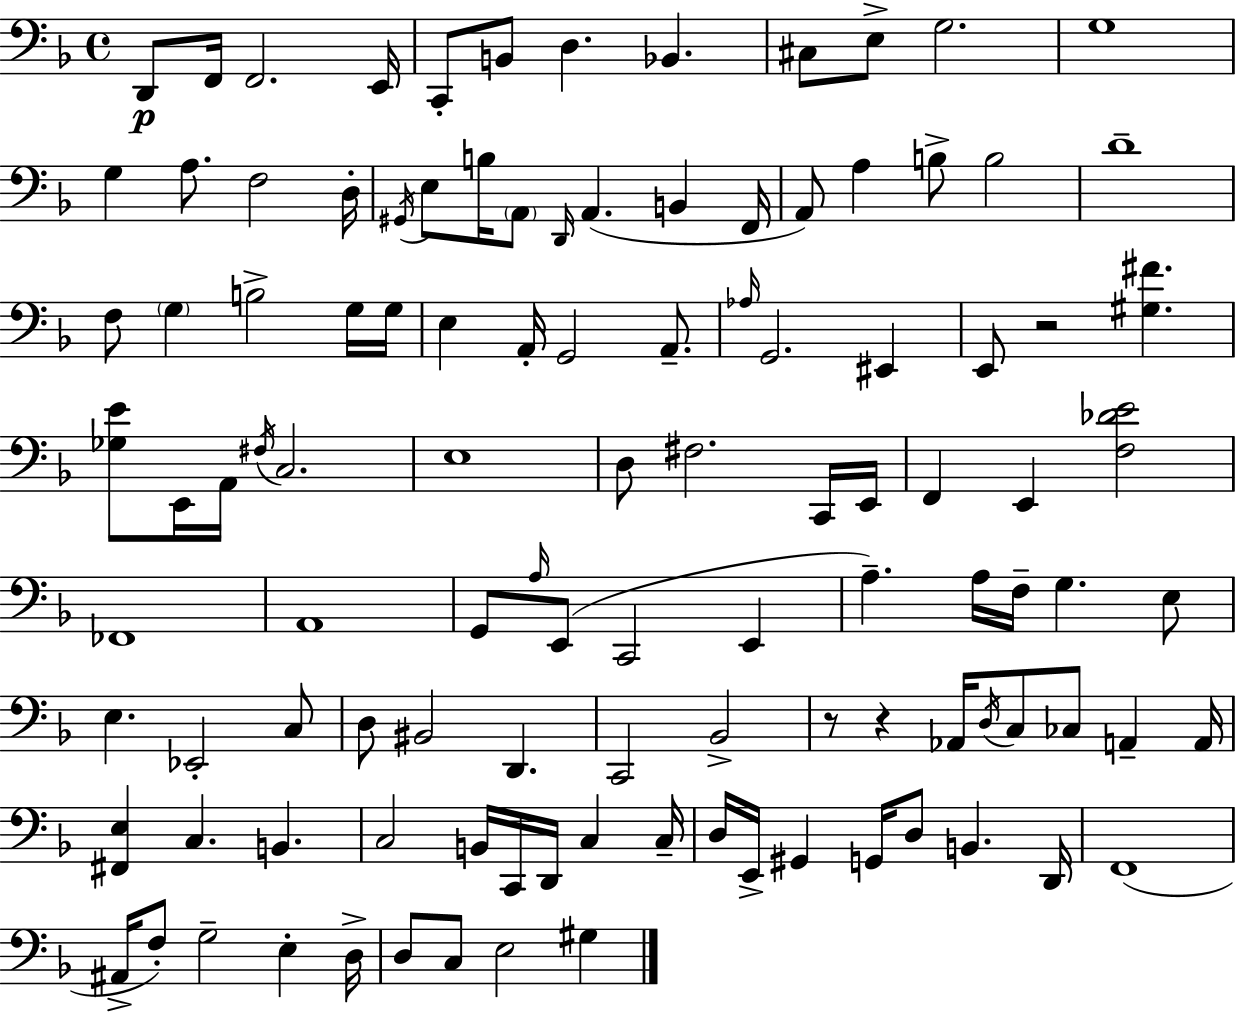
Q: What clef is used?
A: bass